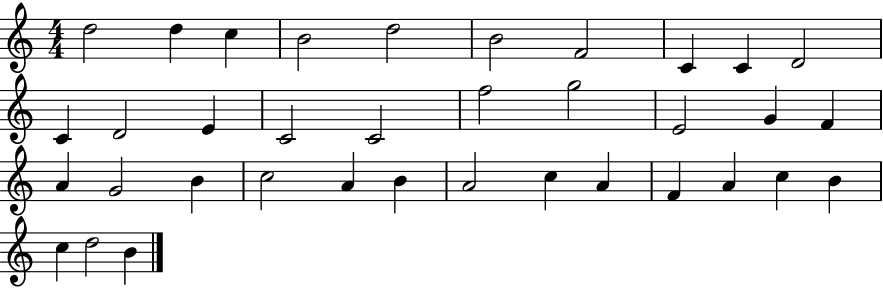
{
  \clef treble
  \numericTimeSignature
  \time 4/4
  \key c \major
  d''2 d''4 c''4 | b'2 d''2 | b'2 f'2 | c'4 c'4 d'2 | \break c'4 d'2 e'4 | c'2 c'2 | f''2 g''2 | e'2 g'4 f'4 | \break a'4 g'2 b'4 | c''2 a'4 b'4 | a'2 c''4 a'4 | f'4 a'4 c''4 b'4 | \break c''4 d''2 b'4 | \bar "|."
}